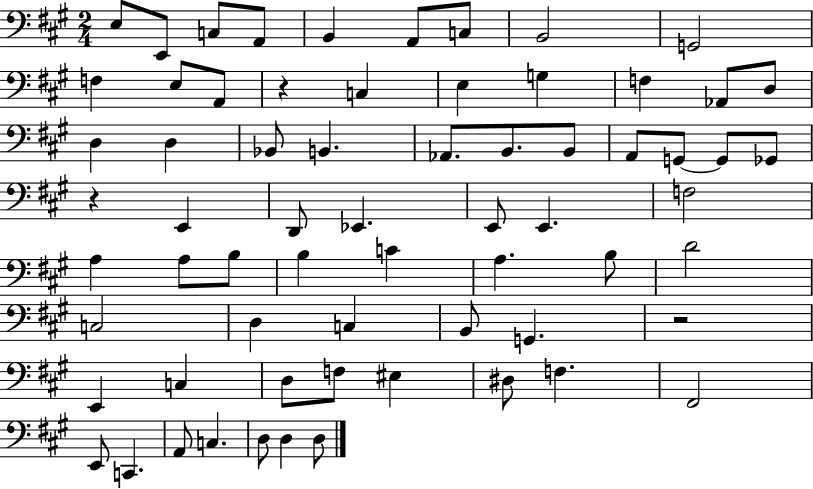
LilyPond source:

{
  \clef bass
  \numericTimeSignature
  \time 2/4
  \key a \major
  e8 e,8 c8 a,8 | b,4 a,8 c8 | b,2 | g,2 | \break f4 e8 a,8 | r4 c4 | e4 g4 | f4 aes,8 d8 | \break d4 d4 | bes,8 b,4. | aes,8. b,8. b,8 | a,8 g,8~ g,8 ges,8 | \break r4 e,4 | d,8 ees,4. | e,8 e,4. | f2 | \break a4 a8 b8 | b4 c'4 | a4. b8 | d'2 | \break c2 | d4 c4 | b,8 g,4. | r2 | \break e,4 c4 | d8 f8 eis4 | dis8 f4. | fis,2 | \break e,8 c,4. | a,8 c4. | d8 d4 d8 | \bar "|."
}